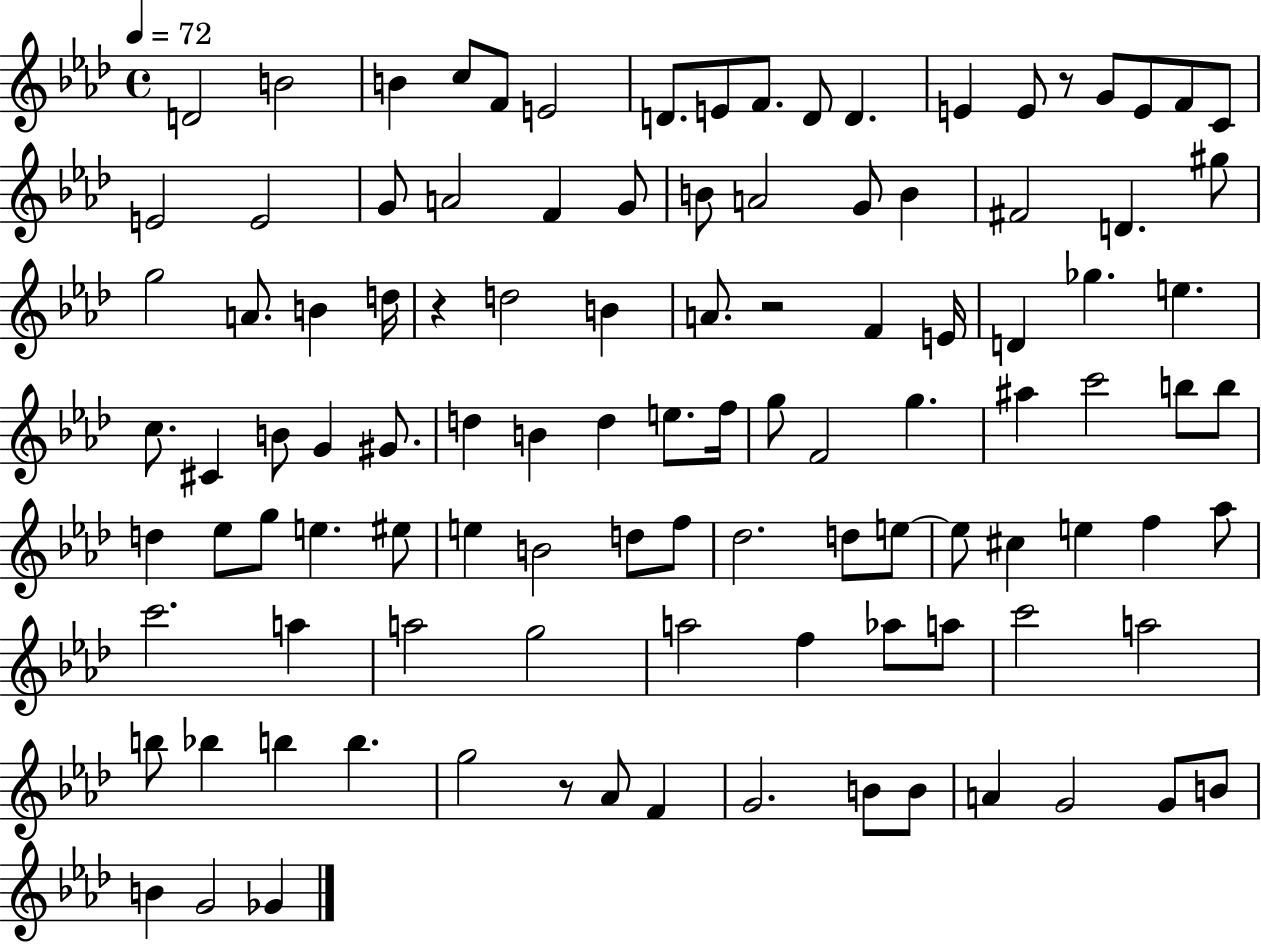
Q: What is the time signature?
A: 4/4